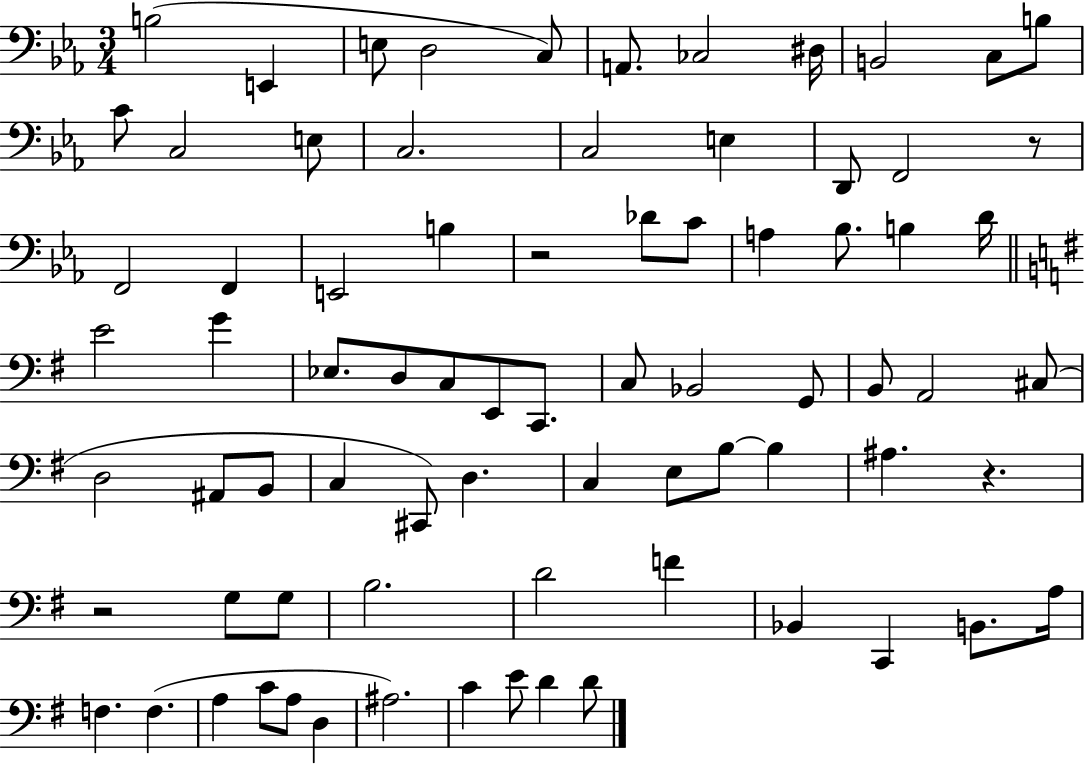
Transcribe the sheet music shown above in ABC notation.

X:1
T:
M:3/4
L:1/8
K:Eb clef=bass
(=B,4 =E,,2 | =E, D,4 C,) | =A,,3/2 _C,4 ^D,/2 | =B,,4 C, =B, |
C C,4 =E, | C,6 | C,4 =E,2 | D,, F,,4 z |
F,,4 F,,2 | =E,,4 =B,2 | z4 _D C | =A,2 B,3/2 =B,2 D/2 ||
K:Em clef=bass
E4 G2 | _E,3/2 D, C, =E,, C,,3/2 | C, _B,,4 G,, | B,, A,,4 (^C, |
D,4 ^A,, B,, | C,2 ^C,,) D,3 | C,2 E, B,- B,2 | ^A,3 z3 |
z4 G, G, | B,6 | D4 =F2 | _B,,2 C,,2 =B,,3/2 A,/2 |
=F,3 (=F,3 | A,2 C A, D,2 | ^A,6) | C2 E D2 D |]